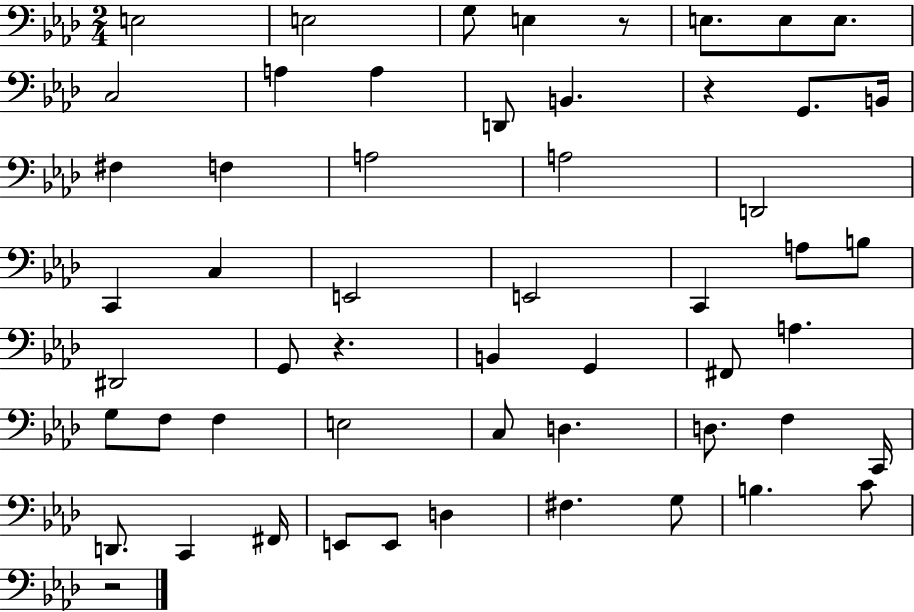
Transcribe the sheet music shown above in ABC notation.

X:1
T:
M:2/4
L:1/8
K:Ab clef=bass
=E,4 | =E,4 | G, =E,2 z | =E,3/2 =E, =E,3/2 |
C,4 | =A,2 =A,2 | =D,, =B,,3 | z2 G,,3/2 =B,,/2 |
^F,2 =F,2 | =A,4 | =A,4 | =D,,4 |
C,,2 C,2 | =E,,4 | =E,,4 | C,,2 =A, =B, |
^D,,4 | G,, z3 | =B,,2 G,,2 | ^F,, =A,3 |
G, F, F,2 | =E,4 | C, =D,3 | =D,3/2 F,2 C,,/2 |
=D,,3/2 C,,2 ^F,,/2 | =E,, =E,, =D,2 | ^F,3 G, | =B,3 C |
z4 |]